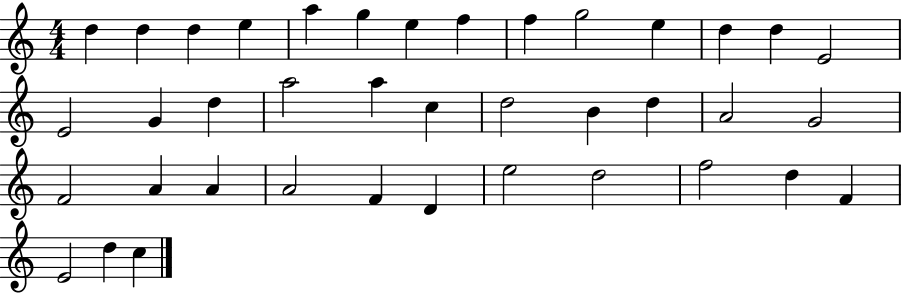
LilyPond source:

{
  \clef treble
  \numericTimeSignature
  \time 4/4
  \key c \major
  d''4 d''4 d''4 e''4 | a''4 g''4 e''4 f''4 | f''4 g''2 e''4 | d''4 d''4 e'2 | \break e'2 g'4 d''4 | a''2 a''4 c''4 | d''2 b'4 d''4 | a'2 g'2 | \break f'2 a'4 a'4 | a'2 f'4 d'4 | e''2 d''2 | f''2 d''4 f'4 | \break e'2 d''4 c''4 | \bar "|."
}